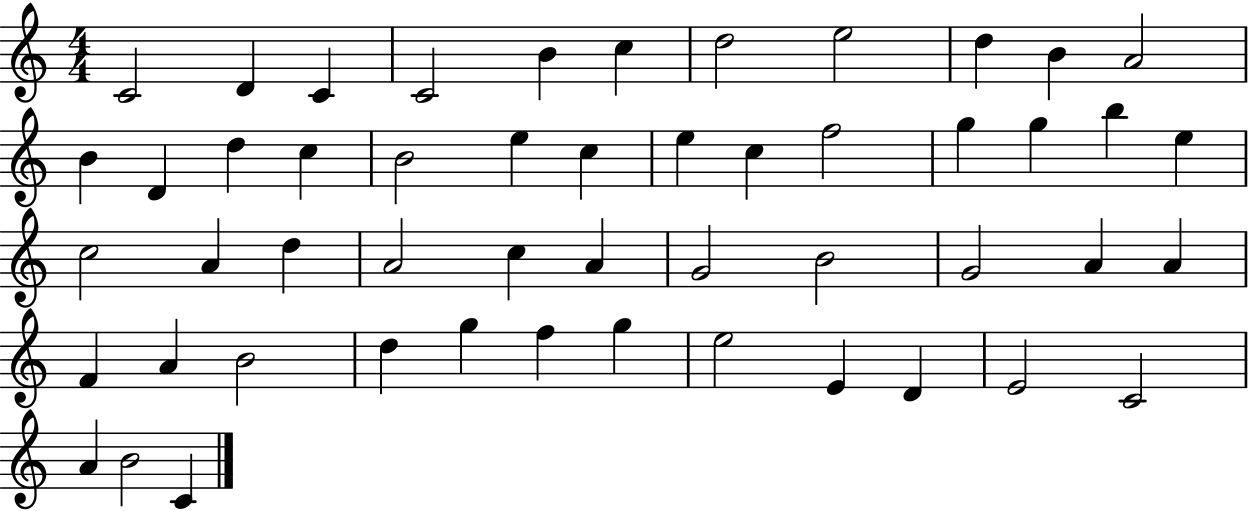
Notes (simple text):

C4/h D4/q C4/q C4/h B4/q C5/q D5/h E5/h D5/q B4/q A4/h B4/q D4/q D5/q C5/q B4/h E5/q C5/q E5/q C5/q F5/h G5/q G5/q B5/q E5/q C5/h A4/q D5/q A4/h C5/q A4/q G4/h B4/h G4/h A4/q A4/q F4/q A4/q B4/h D5/q G5/q F5/q G5/q E5/h E4/q D4/q E4/h C4/h A4/q B4/h C4/q